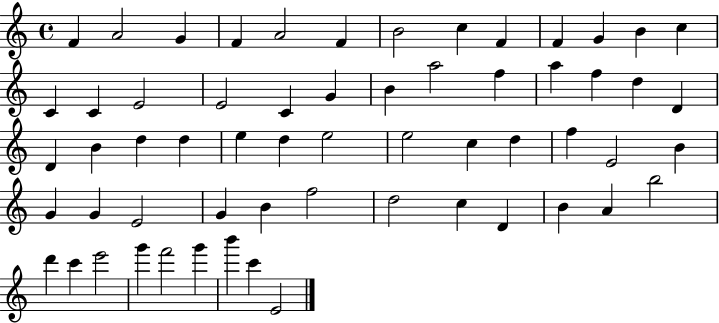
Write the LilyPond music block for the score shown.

{
  \clef treble
  \time 4/4
  \defaultTimeSignature
  \key c \major
  f'4 a'2 g'4 | f'4 a'2 f'4 | b'2 c''4 f'4 | f'4 g'4 b'4 c''4 | \break c'4 c'4 e'2 | e'2 c'4 g'4 | b'4 a''2 f''4 | a''4 f''4 d''4 d'4 | \break d'4 b'4 d''4 d''4 | e''4 d''4 e''2 | e''2 c''4 d''4 | f''4 e'2 b'4 | \break g'4 g'4 e'2 | g'4 b'4 f''2 | d''2 c''4 d'4 | b'4 a'4 b''2 | \break d'''4 c'''4 e'''2 | g'''4 f'''2 g'''4 | b'''4 c'''4 e'2 | \bar "|."
}